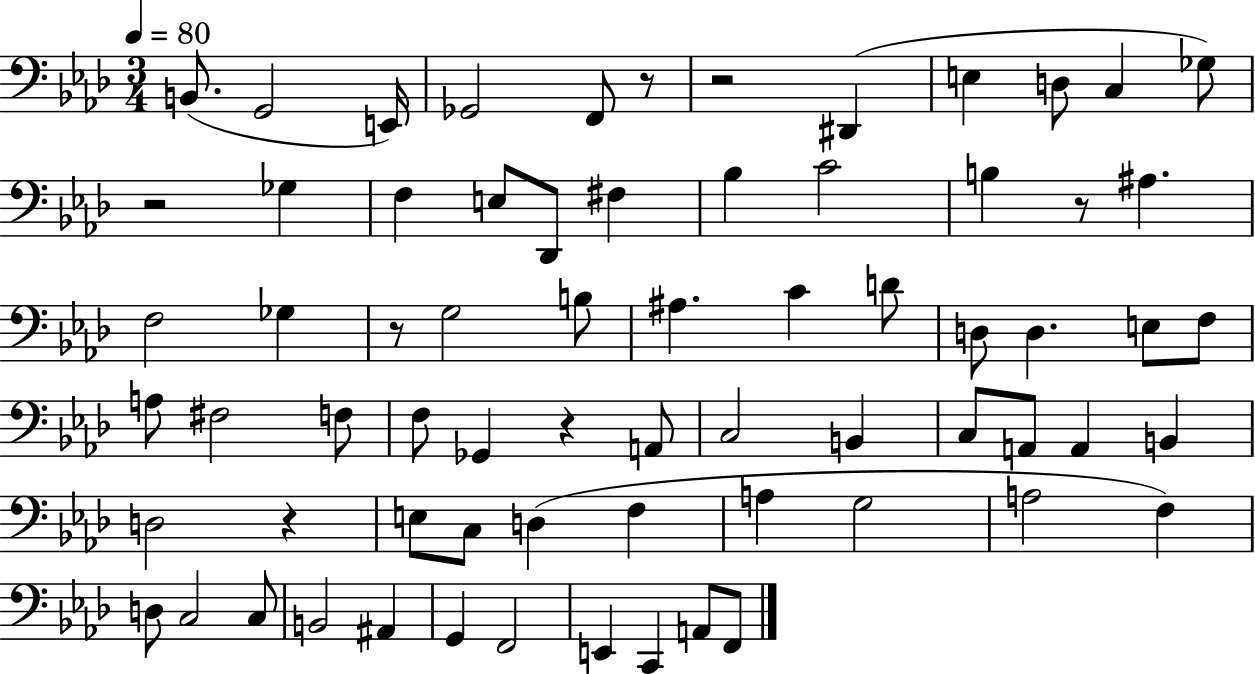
B2/e. G2/h E2/s Gb2/h F2/e R/e R/h D#2/q E3/q D3/e C3/q Gb3/e R/h Gb3/q F3/q E3/e Db2/e F#3/q Bb3/q C4/h B3/q R/e A#3/q. F3/h Gb3/q R/e G3/h B3/e A#3/q. C4/q D4/e D3/e D3/q. E3/e F3/e A3/e F#3/h F3/e F3/e Gb2/q R/q A2/e C3/h B2/q C3/e A2/e A2/q B2/q D3/h R/q E3/e C3/e D3/q F3/q A3/q G3/h A3/h F3/q D3/e C3/h C3/e B2/h A#2/q G2/q F2/h E2/q C2/q A2/e F2/e